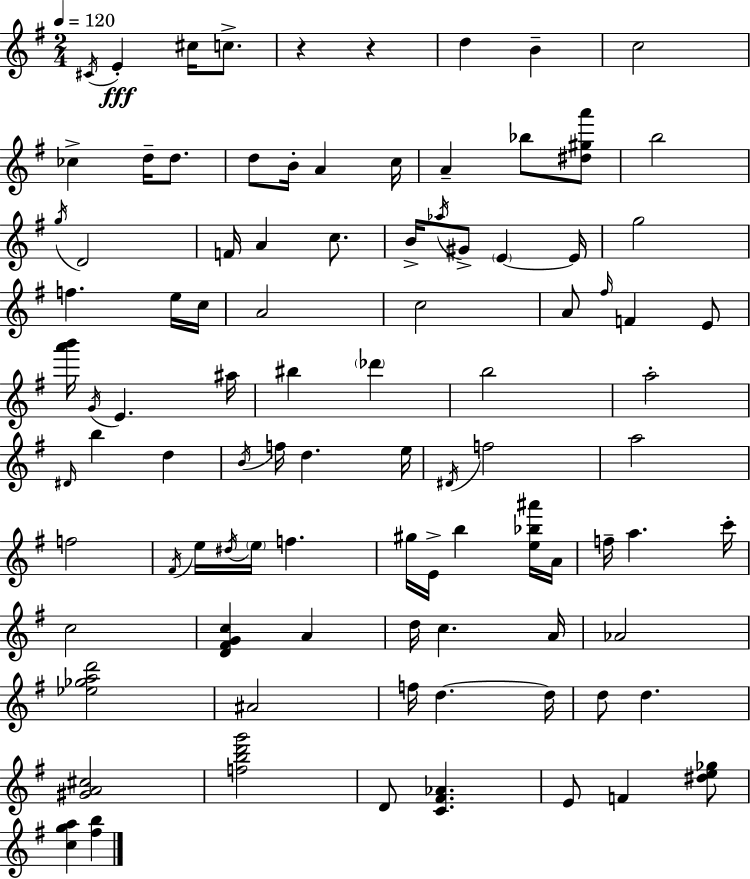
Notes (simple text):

{C#4/s} E4/q C#5/s C5/e. R/q R/q D5/q B4/q C5/h Cb5/q D5/s D5/e. D5/e B4/s A4/q C5/s A4/q Bb5/e [D#5,G#5,A6]/e B5/h {G5/s} D4/h F4/s A4/q C5/e. B4/s {Ab5/s} G#4/e E4/q E4/s G5/h F5/q. E5/s C5/s A4/h C5/h A4/e {F#5/s} F4/q E4/e [A6,B6]/s {G4/s} E4/q. A#5/s B#5/q Db6/q B5/h A5/h {D#4/s} B5/q D5/q {B4/s} F5/s D5/q. E5/s {D#4/s} F5/h A5/h F5/h {F#4/s} E5/s {D#5/s} E5/s F5/q. G#5/s E4/s B5/q [E5,Bb5,A#6]/s A4/s F5/s A5/q. C6/s C5/h [D4,F#4,G4,C5]/q A4/q D5/s C5/q. A4/s Ab4/h [Eb5,Gb5,A5,D6]/h A#4/h F5/s D5/q. D5/s D5/e D5/q. [G#4,A4,C#5]/h [F5,B5,D6,G6]/h D4/e [C4,F#4,Ab4]/q. E4/e F4/q [D#5,E5,Gb5]/e [C5,G5,A5]/q [F#5,B5]/q